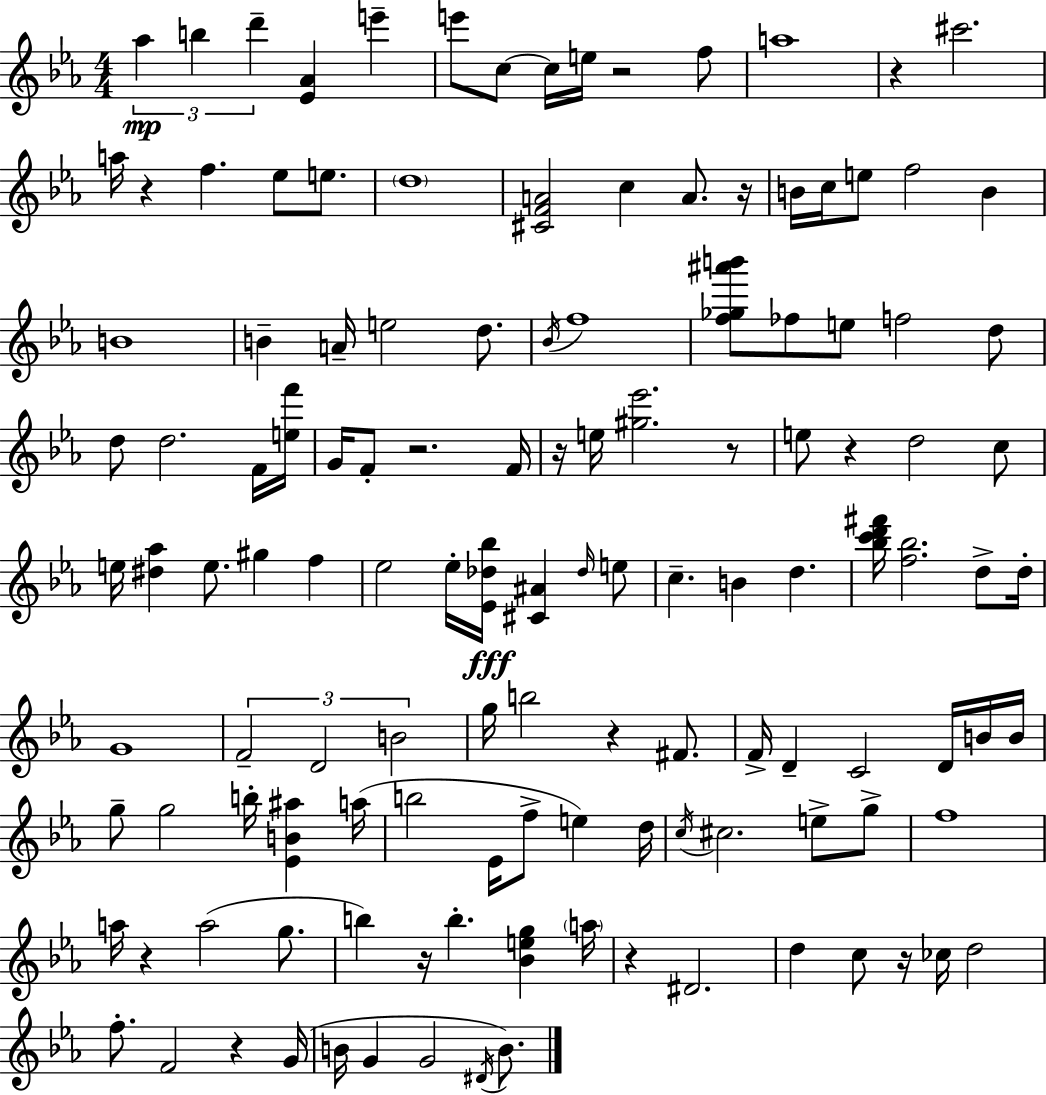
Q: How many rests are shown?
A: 14